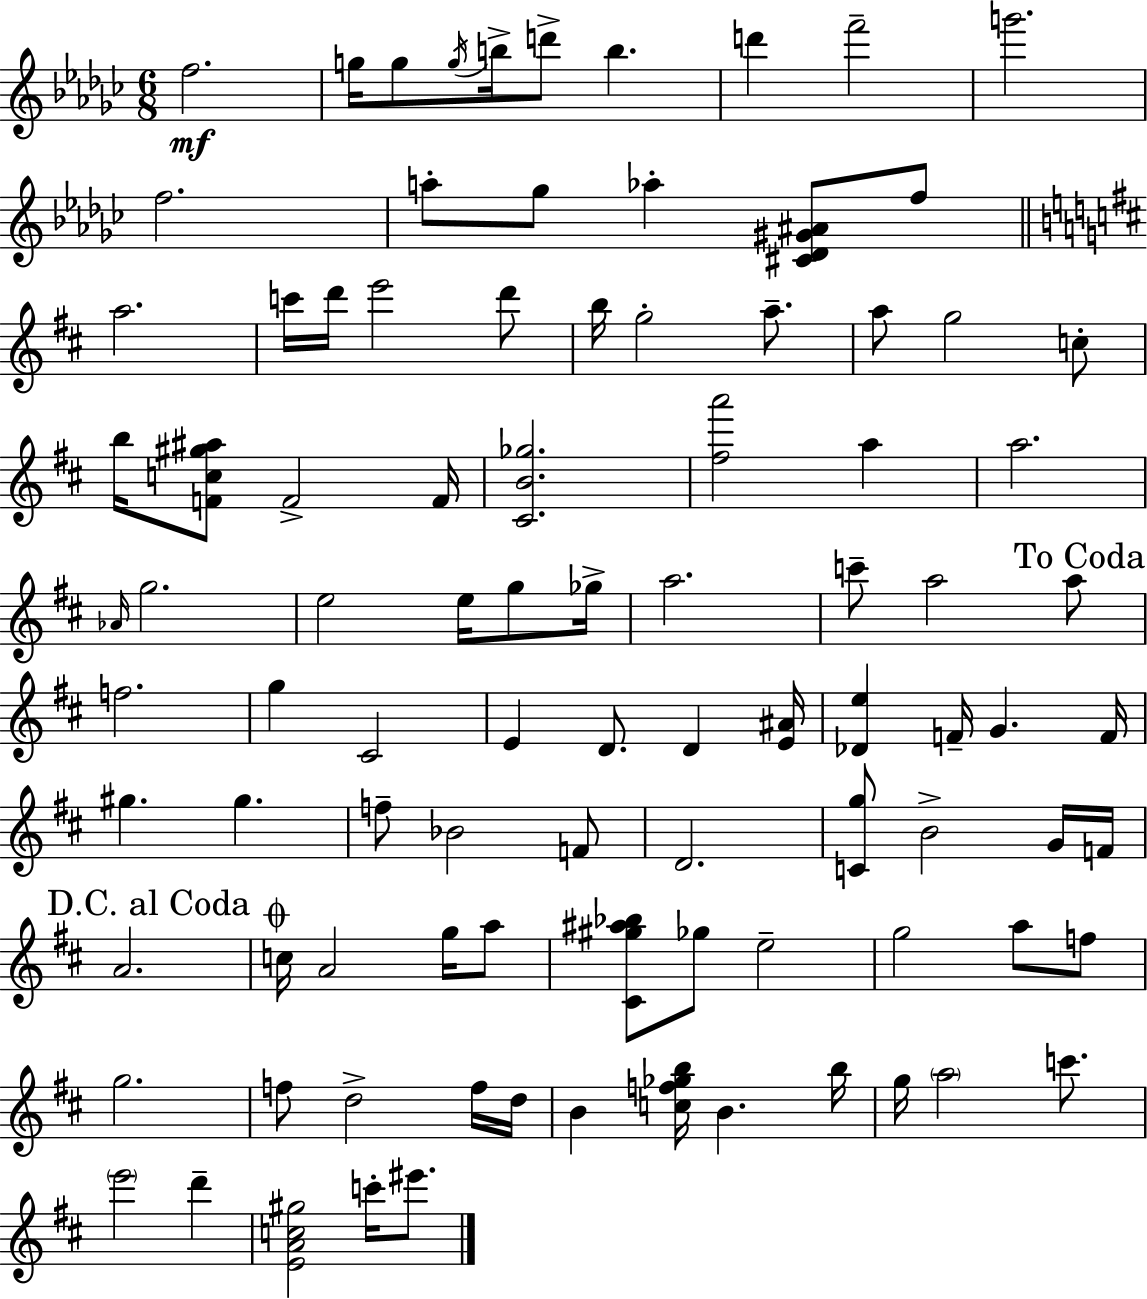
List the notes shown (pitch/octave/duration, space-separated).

F5/h. G5/s G5/e {G5/s} B5/s D6/e B5/q. D6/q F6/h G6/h. F5/h. A5/e Gb5/e Ab5/q [C#4,Db4,G#4,A#4]/e F5/e A5/h. C6/s D6/s E6/h D6/e B5/s G5/h A5/e. A5/e G5/h C5/e B5/s [F4,C5,G#5,A#5]/e F4/h F4/s [C#4,B4,Gb5]/h. [F#5,A6]/h A5/q A5/h. {Ab4/s} G5/h. E5/h E5/s G5/e Gb5/s A5/h. C6/e A5/h A5/e F5/h. G5/q C#4/h E4/q D4/e. D4/q [E4,A#4]/s [Db4,E5]/q F4/s G4/q. F4/s G#5/q. G#5/q. F5/e Bb4/h F4/e D4/h. [C4,G5]/e B4/h G4/s F4/s A4/h. C5/s A4/h G5/s A5/e [C#4,G#5,A#5,Bb5]/e Gb5/e E5/h G5/h A5/e F5/e G5/h. F5/e D5/h F5/s D5/s B4/q [C5,F5,Gb5,B5]/s B4/q. B5/s G5/s A5/h C6/e. E6/h D6/q [E4,A4,C5,G#5]/h C6/s E#6/e.